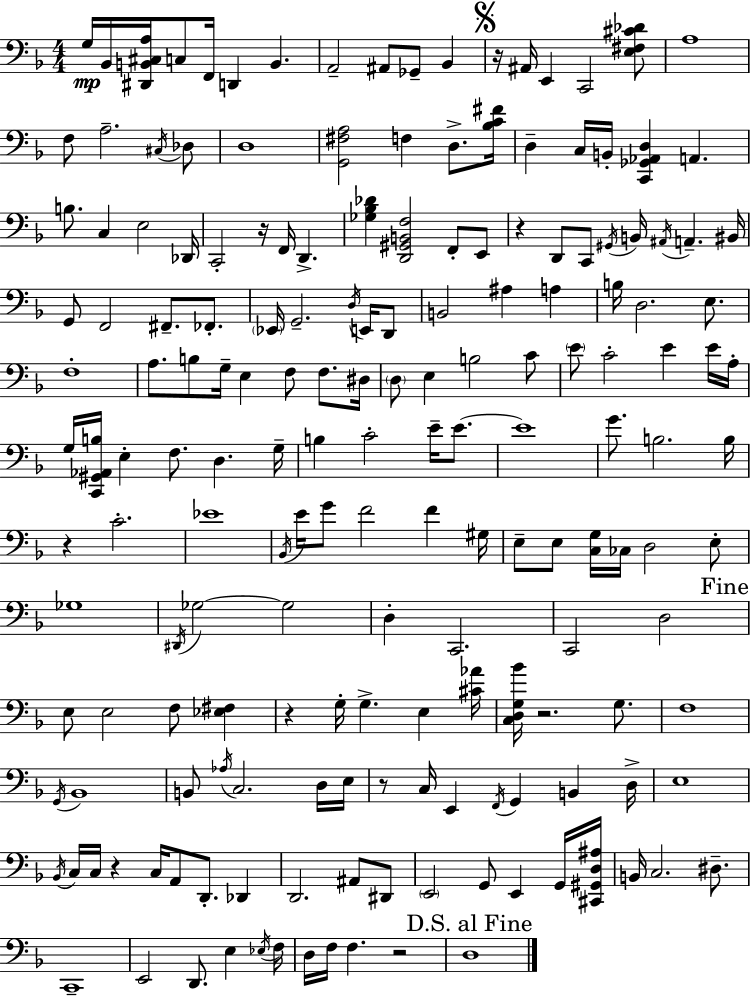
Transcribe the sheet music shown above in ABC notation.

X:1
T:
M:4/4
L:1/8
K:F clef=bass
!mp!G,/2 B,,/2 [^D,,=B,,^C,A,]/2 =C, F,,/2 =D,,2 =B,,3 | !tenuto!A,,4 ^A,, !tenuto!_G,, B,,2 !segno!| z/2 ^A,,/2 E,,2 C,,4 [E,^F,^C_D] | A,8 |
F, !tenuto!A,6 {/^C,/2} _D, | D,8 | [G,,^F,A,]4 =F,2 !accent!D,3/2 [B,C^F]/2 | !tenuto!D,2 C,/2 .=B,,/2 [C,,_G,,_A,,D,]2 =A,,3 |
=B,3/2 C,2 E,4 _D,,/2 | .C,,4 z/2 F,,/2 !accent!D,,3 | [_G,B,_D]2 [=D,,^G,,=B,,F,]4 .F,, E,, | z2 D,, C,, {/^G,,/2} =B,,/2 {/^A,,/2} !tenuto!=A,,3 ^B,,/2 |
G,, F,,4 !tenuto!^F,,3/2 ._F,,3/2 | _E,,/2 !tenuto!G,,6 {/D,/2} =E,,/2 D,, | =B,,4 ^A,2 =A,2 | =B,/2 D,6 E,3/2 |
.F,8 | A,3/2 =B, !tenuto!G,/2 E,2 F, F,3/2 ^D,/2 | D, E,2 =B,4 C | E .C4 E2 E/2 .A,/2 |
G,/2 [C,,^G,,_A,,=B,]/2 .E,2 F,3/2 D,3 !tenuto!=G,/2 | =B,2 .C4 !tenuto!E/2 E3/2- | E8 | G3/2 =B,6 =B,/2 |
z2 .C6 | _E8 | {/B,,/2} E/2 G F4 F2 ^G,/2 | !tenuto!E, E, [C,G,]/2 _C,/2 D,4 .E, |
_G,8 | {/^D,,/2} _G,4- _G,4 | .D,2 C,,6 | C,,4 D,4 "^Fine"|
E, E,4 F, [_E,^F,]2 | z2 .G,/2 !accent!G,3 E,2 [^C_A]/2 | [C,D,G,B]/2 z6 G,3/2 | F,8 |
{/G,,/2} B,,8 | =B,, {/_A,/2} C,6 D,/2 E,/2 | z C,/2 E,,2 {/F,,/2} G,,2 =B,,2 !accent!D,/2 | E,8 |
{/B,,/2} C,/2 C,/2 z2 C,/2 A,, .D,,3/2 _D,,2 | D,,6 ^A,, ^D,, | E,,4 G,, E,,2 G,,/2 [^C,,^G,,D,^A,]/2 | =B,,/2 C,6 !tenuto!^D,3/2 |
!tenuto!C,,8 | E,,4 D,,3/2 E,2 {/_E,/2} F,/2 | D,/2 F,/2 F,3 z4 | D,8 "^D.S. al Fine"|]